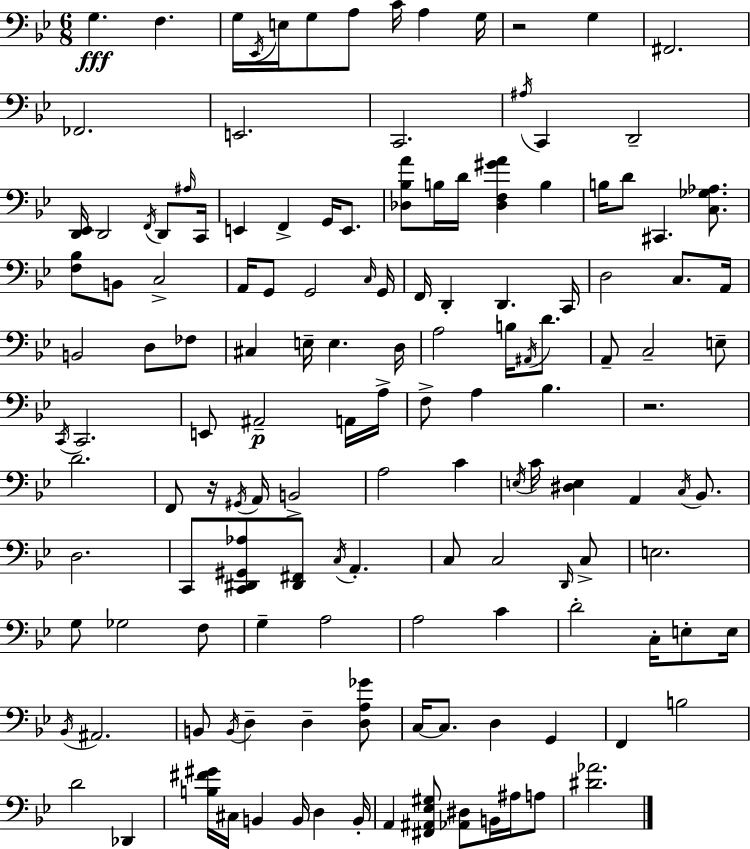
{
  \clef bass
  \numericTimeSignature
  \time 6/8
  \key g \minor
  g4.\fff f4. | g16 \acciaccatura { ees,16 } e16 g8 a8 c'16 a4 g16 | r2 g4 | fis,2. | \break fes,2. | e,2. | c,2. | \acciaccatura { ais16 } c,4 d,2-- | \break <d, ees,>16 d,2 \acciaccatura { f,16 } d,8 \grace { ais16 } c,16 | e,4 f,4-> g,16 e,8. | <des bes a'>8 b16 d'16 <des f gis' a'>4 b4 | b16 d'8 cis,4. <c ges aes>8. | \break <f bes>8 b,8 c2-> | a,16 g,8 g,2 \grace { c16 } g,16 | f,16 d,4-. d,4. c,16 | d2 c8. a,16 | \break b,2 d8 fes8 | cis4 e16-- e4. d16 | a2 b16 \acciaccatura { ais,16 } d'8. | a,8-- c2-- e8-- | \break \acciaccatura { c,16 } c,2. | e,8 ais,2--\p a,16 a16-> | f8-> a4 bes4. | r2. | \break d'2. | f,8 r16 \acciaccatura { gis,16 } a,16 b,2-> | a2 c'4 | \acciaccatura { e16 } c'16 <dis e>4 a,4 \acciaccatura { c16 } bes,8. | \break d2. | c,8 <c, dis, gis, aes>8 <dis, fis,>8 \acciaccatura { c16 } a,4.-. | c8 c2 \grace { d,16 } c8-> | e2. | \break g8 ges2 f8 | g4-- a2 | a2 c'4 | d'2-. c16-. e8-. e16 | \break \acciaccatura { bes,16 } ais,2. | b,8 \acciaccatura { b,16 } d4-- d4-- <d a ges'>8 | c16~ c8. d4 g,4 | f,4 b2 | \break d'2 des,4 | <b fis' gis'>16 cis16 b,4 b,16 d4 b,16-. | a,4 <fis, ais, ees gis>8 <aes, dis>8 b,16 ais16 a8 | <dis' aes'>2. | \break \bar "|."
}